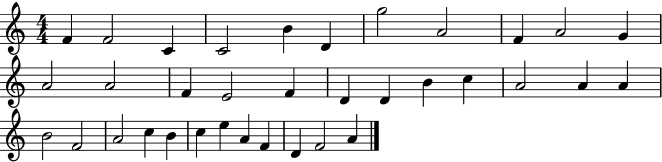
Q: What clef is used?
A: treble